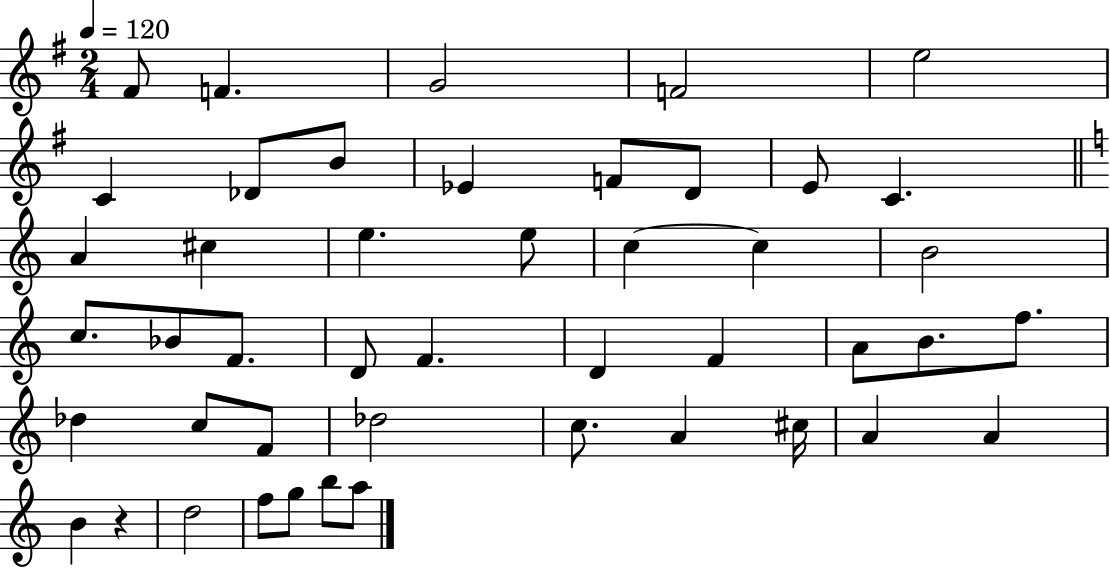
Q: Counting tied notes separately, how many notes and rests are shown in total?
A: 46